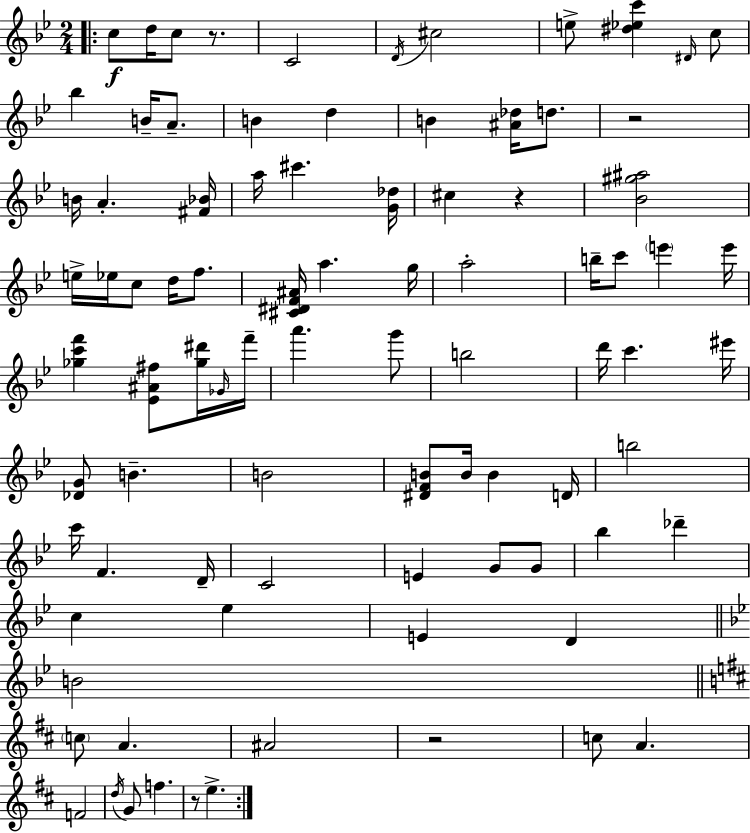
X:1
T:
M:2/4
L:1/8
K:Bb
|: !f!c d/2 c z3/2 | C4 | {/D/2} ^c4 | !accent!=e [^d_ec']2 {^D/2} c |
b2 !tenuto!=B/2 !tenuto!A3/2 | =B2 d2 | =B2 [^A_d]/2 =d3/2 | z4 |
=B/2 .A3 [^F_B]/2 | a/2 ^c'3 [G_d]/2 | ^c2 z2 | [B^g^a]4 |
!accent!=e/2 _e/2 c d/2 f3/2 | [^C^DF^A]/2 =a3 g/2 | .a4 | !tenuto!=b/2 c' =e'2 =e'/2 |
[_gc'f']2 [E^A^f] [_g^d']/2 {_G/2} !tenuto!=f'/2 | a'3 g' | =b4 | d'/2 c'3 ^e'/2 |
[_DG] !tenuto!=B3 | =B4 | [^DF=B] =B/2 =B2 =D/2 | =b4 |
c'/2 F3 !tenuto!D/2 | C4 | =E2 G G | b2 !tenuto!_d'2 |
c2 e2 | =E2 D2 ||
K:Bb
=B4 ||
K:Bm
=c A3 | ^A4 | z4 | =c A3 |
=F4 | {/d/2} G =f3 | z !accent!e3 :|